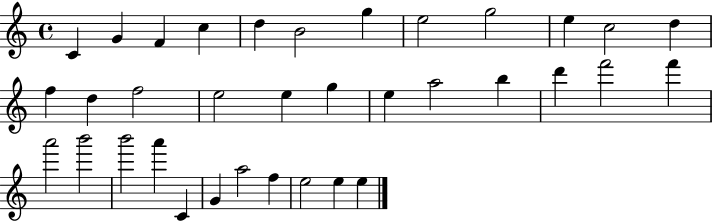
{
  \clef treble
  \time 4/4
  \defaultTimeSignature
  \key c \major
  c'4 g'4 f'4 c''4 | d''4 b'2 g''4 | e''2 g''2 | e''4 c''2 d''4 | \break f''4 d''4 f''2 | e''2 e''4 g''4 | e''4 a''2 b''4 | d'''4 f'''2 f'''4 | \break a'''2 b'''2 | b'''2 a'''4 c'4 | g'4 a''2 f''4 | e''2 e''4 e''4 | \break \bar "|."
}